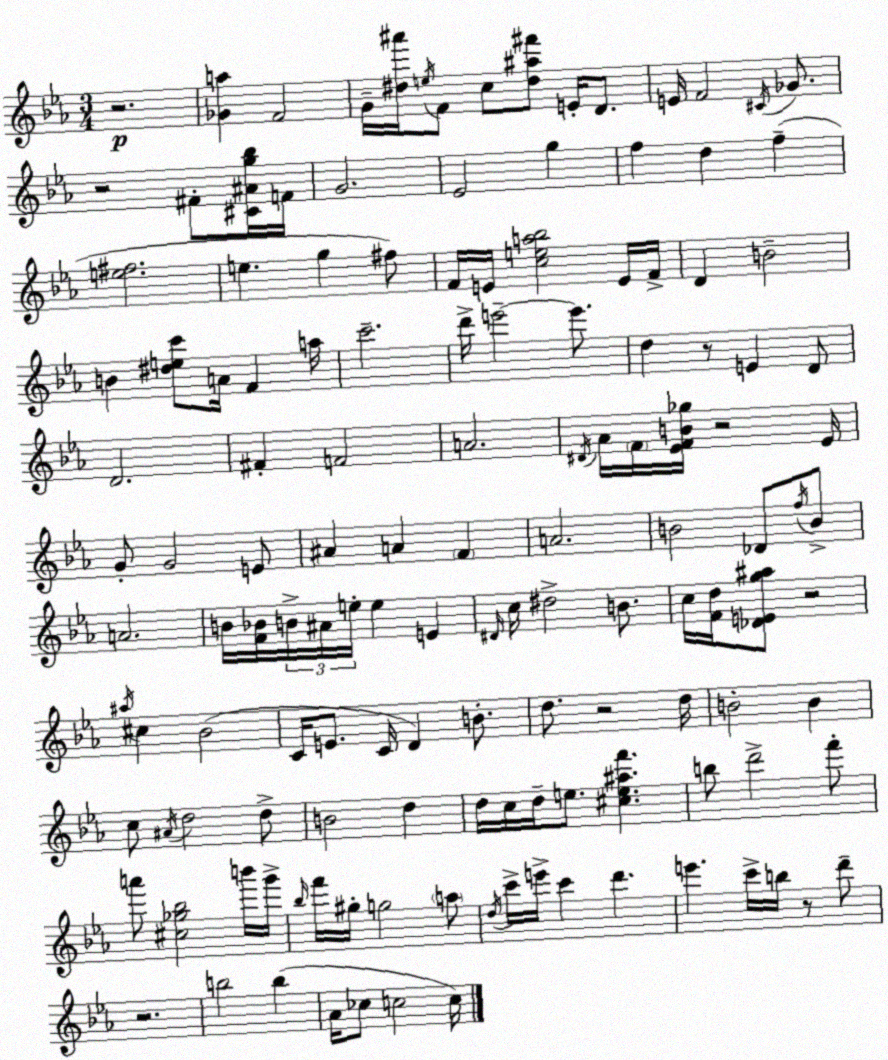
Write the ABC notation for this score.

X:1
T:
M:3/4
L:1/8
K:Eb
!p!z6 | [_G=a]2 F4 | !tenuto!G/2 [^d^a']/2 {/=e/2} F c [^d^a^f'] .=E/2 =D3/2 | =E/2 F4 {/^C/2} _G3/2 |
z4 .^F [^C^Agb]/2 =F/2 | G6 | E4 g2 | f2 d2 (!tenuto!f2 |
[=e^f]6 | =e3 g2 ^f) | F/2 =E/2 [c=e=ab]4 =E/2 !accent!F/2 | D2 !tenuto!=B4 |
=B2 [^d=ec'] =A/2 F2 =a/2 | !tenuto!c'6 | !accent!d'/2 !tenuto!=e'4- =e'3/2 | d2 z =E2 D |
D6 | .^F2 =F4 | =A6 | {/^D/2} A/2 F/2 [EF=B_g]/2 z4 E/2 |
.G G4 =E | ^A2 =A2 F2 | =A6 | =B4 _D {/f/2} !accent!=B |
=A6 | =B/2 [F_B]/2 (3!accent!=B/2 ^A/2 .=e/2 =e2 =E2 | {^D/2} c/2 !accent!^d4 =B3/2 | c/2 [Fd]/2 [_D=Eg^a] z4 |
{/^a/2} ^c2 (B4 | C/2 =E3/2 C/2 D2) .=B3/2 | d3/2 z4 d/2 | .=B4 =B2 |
c {/^A/2} d4 !accent!d | =B4 d2 | d/2 c/2 !tenuto!d/2 =e3/2 [^c=e^af']3 | =b !accent!d'4 .f' |
=a' [^c_gb]4 =b'/2 !accent!=g'/2 | {b/2} f'/2 .^g/2 =g4 =a | {/d/2} !accent!c'/2 !accent!=e'/2 c'2 d'3 | =e'3 !accent!c'/2 =b/2 z !tenuto!d' |
z6 | =b4 (=b2 | A/2 _c =c4 =c/2) |]